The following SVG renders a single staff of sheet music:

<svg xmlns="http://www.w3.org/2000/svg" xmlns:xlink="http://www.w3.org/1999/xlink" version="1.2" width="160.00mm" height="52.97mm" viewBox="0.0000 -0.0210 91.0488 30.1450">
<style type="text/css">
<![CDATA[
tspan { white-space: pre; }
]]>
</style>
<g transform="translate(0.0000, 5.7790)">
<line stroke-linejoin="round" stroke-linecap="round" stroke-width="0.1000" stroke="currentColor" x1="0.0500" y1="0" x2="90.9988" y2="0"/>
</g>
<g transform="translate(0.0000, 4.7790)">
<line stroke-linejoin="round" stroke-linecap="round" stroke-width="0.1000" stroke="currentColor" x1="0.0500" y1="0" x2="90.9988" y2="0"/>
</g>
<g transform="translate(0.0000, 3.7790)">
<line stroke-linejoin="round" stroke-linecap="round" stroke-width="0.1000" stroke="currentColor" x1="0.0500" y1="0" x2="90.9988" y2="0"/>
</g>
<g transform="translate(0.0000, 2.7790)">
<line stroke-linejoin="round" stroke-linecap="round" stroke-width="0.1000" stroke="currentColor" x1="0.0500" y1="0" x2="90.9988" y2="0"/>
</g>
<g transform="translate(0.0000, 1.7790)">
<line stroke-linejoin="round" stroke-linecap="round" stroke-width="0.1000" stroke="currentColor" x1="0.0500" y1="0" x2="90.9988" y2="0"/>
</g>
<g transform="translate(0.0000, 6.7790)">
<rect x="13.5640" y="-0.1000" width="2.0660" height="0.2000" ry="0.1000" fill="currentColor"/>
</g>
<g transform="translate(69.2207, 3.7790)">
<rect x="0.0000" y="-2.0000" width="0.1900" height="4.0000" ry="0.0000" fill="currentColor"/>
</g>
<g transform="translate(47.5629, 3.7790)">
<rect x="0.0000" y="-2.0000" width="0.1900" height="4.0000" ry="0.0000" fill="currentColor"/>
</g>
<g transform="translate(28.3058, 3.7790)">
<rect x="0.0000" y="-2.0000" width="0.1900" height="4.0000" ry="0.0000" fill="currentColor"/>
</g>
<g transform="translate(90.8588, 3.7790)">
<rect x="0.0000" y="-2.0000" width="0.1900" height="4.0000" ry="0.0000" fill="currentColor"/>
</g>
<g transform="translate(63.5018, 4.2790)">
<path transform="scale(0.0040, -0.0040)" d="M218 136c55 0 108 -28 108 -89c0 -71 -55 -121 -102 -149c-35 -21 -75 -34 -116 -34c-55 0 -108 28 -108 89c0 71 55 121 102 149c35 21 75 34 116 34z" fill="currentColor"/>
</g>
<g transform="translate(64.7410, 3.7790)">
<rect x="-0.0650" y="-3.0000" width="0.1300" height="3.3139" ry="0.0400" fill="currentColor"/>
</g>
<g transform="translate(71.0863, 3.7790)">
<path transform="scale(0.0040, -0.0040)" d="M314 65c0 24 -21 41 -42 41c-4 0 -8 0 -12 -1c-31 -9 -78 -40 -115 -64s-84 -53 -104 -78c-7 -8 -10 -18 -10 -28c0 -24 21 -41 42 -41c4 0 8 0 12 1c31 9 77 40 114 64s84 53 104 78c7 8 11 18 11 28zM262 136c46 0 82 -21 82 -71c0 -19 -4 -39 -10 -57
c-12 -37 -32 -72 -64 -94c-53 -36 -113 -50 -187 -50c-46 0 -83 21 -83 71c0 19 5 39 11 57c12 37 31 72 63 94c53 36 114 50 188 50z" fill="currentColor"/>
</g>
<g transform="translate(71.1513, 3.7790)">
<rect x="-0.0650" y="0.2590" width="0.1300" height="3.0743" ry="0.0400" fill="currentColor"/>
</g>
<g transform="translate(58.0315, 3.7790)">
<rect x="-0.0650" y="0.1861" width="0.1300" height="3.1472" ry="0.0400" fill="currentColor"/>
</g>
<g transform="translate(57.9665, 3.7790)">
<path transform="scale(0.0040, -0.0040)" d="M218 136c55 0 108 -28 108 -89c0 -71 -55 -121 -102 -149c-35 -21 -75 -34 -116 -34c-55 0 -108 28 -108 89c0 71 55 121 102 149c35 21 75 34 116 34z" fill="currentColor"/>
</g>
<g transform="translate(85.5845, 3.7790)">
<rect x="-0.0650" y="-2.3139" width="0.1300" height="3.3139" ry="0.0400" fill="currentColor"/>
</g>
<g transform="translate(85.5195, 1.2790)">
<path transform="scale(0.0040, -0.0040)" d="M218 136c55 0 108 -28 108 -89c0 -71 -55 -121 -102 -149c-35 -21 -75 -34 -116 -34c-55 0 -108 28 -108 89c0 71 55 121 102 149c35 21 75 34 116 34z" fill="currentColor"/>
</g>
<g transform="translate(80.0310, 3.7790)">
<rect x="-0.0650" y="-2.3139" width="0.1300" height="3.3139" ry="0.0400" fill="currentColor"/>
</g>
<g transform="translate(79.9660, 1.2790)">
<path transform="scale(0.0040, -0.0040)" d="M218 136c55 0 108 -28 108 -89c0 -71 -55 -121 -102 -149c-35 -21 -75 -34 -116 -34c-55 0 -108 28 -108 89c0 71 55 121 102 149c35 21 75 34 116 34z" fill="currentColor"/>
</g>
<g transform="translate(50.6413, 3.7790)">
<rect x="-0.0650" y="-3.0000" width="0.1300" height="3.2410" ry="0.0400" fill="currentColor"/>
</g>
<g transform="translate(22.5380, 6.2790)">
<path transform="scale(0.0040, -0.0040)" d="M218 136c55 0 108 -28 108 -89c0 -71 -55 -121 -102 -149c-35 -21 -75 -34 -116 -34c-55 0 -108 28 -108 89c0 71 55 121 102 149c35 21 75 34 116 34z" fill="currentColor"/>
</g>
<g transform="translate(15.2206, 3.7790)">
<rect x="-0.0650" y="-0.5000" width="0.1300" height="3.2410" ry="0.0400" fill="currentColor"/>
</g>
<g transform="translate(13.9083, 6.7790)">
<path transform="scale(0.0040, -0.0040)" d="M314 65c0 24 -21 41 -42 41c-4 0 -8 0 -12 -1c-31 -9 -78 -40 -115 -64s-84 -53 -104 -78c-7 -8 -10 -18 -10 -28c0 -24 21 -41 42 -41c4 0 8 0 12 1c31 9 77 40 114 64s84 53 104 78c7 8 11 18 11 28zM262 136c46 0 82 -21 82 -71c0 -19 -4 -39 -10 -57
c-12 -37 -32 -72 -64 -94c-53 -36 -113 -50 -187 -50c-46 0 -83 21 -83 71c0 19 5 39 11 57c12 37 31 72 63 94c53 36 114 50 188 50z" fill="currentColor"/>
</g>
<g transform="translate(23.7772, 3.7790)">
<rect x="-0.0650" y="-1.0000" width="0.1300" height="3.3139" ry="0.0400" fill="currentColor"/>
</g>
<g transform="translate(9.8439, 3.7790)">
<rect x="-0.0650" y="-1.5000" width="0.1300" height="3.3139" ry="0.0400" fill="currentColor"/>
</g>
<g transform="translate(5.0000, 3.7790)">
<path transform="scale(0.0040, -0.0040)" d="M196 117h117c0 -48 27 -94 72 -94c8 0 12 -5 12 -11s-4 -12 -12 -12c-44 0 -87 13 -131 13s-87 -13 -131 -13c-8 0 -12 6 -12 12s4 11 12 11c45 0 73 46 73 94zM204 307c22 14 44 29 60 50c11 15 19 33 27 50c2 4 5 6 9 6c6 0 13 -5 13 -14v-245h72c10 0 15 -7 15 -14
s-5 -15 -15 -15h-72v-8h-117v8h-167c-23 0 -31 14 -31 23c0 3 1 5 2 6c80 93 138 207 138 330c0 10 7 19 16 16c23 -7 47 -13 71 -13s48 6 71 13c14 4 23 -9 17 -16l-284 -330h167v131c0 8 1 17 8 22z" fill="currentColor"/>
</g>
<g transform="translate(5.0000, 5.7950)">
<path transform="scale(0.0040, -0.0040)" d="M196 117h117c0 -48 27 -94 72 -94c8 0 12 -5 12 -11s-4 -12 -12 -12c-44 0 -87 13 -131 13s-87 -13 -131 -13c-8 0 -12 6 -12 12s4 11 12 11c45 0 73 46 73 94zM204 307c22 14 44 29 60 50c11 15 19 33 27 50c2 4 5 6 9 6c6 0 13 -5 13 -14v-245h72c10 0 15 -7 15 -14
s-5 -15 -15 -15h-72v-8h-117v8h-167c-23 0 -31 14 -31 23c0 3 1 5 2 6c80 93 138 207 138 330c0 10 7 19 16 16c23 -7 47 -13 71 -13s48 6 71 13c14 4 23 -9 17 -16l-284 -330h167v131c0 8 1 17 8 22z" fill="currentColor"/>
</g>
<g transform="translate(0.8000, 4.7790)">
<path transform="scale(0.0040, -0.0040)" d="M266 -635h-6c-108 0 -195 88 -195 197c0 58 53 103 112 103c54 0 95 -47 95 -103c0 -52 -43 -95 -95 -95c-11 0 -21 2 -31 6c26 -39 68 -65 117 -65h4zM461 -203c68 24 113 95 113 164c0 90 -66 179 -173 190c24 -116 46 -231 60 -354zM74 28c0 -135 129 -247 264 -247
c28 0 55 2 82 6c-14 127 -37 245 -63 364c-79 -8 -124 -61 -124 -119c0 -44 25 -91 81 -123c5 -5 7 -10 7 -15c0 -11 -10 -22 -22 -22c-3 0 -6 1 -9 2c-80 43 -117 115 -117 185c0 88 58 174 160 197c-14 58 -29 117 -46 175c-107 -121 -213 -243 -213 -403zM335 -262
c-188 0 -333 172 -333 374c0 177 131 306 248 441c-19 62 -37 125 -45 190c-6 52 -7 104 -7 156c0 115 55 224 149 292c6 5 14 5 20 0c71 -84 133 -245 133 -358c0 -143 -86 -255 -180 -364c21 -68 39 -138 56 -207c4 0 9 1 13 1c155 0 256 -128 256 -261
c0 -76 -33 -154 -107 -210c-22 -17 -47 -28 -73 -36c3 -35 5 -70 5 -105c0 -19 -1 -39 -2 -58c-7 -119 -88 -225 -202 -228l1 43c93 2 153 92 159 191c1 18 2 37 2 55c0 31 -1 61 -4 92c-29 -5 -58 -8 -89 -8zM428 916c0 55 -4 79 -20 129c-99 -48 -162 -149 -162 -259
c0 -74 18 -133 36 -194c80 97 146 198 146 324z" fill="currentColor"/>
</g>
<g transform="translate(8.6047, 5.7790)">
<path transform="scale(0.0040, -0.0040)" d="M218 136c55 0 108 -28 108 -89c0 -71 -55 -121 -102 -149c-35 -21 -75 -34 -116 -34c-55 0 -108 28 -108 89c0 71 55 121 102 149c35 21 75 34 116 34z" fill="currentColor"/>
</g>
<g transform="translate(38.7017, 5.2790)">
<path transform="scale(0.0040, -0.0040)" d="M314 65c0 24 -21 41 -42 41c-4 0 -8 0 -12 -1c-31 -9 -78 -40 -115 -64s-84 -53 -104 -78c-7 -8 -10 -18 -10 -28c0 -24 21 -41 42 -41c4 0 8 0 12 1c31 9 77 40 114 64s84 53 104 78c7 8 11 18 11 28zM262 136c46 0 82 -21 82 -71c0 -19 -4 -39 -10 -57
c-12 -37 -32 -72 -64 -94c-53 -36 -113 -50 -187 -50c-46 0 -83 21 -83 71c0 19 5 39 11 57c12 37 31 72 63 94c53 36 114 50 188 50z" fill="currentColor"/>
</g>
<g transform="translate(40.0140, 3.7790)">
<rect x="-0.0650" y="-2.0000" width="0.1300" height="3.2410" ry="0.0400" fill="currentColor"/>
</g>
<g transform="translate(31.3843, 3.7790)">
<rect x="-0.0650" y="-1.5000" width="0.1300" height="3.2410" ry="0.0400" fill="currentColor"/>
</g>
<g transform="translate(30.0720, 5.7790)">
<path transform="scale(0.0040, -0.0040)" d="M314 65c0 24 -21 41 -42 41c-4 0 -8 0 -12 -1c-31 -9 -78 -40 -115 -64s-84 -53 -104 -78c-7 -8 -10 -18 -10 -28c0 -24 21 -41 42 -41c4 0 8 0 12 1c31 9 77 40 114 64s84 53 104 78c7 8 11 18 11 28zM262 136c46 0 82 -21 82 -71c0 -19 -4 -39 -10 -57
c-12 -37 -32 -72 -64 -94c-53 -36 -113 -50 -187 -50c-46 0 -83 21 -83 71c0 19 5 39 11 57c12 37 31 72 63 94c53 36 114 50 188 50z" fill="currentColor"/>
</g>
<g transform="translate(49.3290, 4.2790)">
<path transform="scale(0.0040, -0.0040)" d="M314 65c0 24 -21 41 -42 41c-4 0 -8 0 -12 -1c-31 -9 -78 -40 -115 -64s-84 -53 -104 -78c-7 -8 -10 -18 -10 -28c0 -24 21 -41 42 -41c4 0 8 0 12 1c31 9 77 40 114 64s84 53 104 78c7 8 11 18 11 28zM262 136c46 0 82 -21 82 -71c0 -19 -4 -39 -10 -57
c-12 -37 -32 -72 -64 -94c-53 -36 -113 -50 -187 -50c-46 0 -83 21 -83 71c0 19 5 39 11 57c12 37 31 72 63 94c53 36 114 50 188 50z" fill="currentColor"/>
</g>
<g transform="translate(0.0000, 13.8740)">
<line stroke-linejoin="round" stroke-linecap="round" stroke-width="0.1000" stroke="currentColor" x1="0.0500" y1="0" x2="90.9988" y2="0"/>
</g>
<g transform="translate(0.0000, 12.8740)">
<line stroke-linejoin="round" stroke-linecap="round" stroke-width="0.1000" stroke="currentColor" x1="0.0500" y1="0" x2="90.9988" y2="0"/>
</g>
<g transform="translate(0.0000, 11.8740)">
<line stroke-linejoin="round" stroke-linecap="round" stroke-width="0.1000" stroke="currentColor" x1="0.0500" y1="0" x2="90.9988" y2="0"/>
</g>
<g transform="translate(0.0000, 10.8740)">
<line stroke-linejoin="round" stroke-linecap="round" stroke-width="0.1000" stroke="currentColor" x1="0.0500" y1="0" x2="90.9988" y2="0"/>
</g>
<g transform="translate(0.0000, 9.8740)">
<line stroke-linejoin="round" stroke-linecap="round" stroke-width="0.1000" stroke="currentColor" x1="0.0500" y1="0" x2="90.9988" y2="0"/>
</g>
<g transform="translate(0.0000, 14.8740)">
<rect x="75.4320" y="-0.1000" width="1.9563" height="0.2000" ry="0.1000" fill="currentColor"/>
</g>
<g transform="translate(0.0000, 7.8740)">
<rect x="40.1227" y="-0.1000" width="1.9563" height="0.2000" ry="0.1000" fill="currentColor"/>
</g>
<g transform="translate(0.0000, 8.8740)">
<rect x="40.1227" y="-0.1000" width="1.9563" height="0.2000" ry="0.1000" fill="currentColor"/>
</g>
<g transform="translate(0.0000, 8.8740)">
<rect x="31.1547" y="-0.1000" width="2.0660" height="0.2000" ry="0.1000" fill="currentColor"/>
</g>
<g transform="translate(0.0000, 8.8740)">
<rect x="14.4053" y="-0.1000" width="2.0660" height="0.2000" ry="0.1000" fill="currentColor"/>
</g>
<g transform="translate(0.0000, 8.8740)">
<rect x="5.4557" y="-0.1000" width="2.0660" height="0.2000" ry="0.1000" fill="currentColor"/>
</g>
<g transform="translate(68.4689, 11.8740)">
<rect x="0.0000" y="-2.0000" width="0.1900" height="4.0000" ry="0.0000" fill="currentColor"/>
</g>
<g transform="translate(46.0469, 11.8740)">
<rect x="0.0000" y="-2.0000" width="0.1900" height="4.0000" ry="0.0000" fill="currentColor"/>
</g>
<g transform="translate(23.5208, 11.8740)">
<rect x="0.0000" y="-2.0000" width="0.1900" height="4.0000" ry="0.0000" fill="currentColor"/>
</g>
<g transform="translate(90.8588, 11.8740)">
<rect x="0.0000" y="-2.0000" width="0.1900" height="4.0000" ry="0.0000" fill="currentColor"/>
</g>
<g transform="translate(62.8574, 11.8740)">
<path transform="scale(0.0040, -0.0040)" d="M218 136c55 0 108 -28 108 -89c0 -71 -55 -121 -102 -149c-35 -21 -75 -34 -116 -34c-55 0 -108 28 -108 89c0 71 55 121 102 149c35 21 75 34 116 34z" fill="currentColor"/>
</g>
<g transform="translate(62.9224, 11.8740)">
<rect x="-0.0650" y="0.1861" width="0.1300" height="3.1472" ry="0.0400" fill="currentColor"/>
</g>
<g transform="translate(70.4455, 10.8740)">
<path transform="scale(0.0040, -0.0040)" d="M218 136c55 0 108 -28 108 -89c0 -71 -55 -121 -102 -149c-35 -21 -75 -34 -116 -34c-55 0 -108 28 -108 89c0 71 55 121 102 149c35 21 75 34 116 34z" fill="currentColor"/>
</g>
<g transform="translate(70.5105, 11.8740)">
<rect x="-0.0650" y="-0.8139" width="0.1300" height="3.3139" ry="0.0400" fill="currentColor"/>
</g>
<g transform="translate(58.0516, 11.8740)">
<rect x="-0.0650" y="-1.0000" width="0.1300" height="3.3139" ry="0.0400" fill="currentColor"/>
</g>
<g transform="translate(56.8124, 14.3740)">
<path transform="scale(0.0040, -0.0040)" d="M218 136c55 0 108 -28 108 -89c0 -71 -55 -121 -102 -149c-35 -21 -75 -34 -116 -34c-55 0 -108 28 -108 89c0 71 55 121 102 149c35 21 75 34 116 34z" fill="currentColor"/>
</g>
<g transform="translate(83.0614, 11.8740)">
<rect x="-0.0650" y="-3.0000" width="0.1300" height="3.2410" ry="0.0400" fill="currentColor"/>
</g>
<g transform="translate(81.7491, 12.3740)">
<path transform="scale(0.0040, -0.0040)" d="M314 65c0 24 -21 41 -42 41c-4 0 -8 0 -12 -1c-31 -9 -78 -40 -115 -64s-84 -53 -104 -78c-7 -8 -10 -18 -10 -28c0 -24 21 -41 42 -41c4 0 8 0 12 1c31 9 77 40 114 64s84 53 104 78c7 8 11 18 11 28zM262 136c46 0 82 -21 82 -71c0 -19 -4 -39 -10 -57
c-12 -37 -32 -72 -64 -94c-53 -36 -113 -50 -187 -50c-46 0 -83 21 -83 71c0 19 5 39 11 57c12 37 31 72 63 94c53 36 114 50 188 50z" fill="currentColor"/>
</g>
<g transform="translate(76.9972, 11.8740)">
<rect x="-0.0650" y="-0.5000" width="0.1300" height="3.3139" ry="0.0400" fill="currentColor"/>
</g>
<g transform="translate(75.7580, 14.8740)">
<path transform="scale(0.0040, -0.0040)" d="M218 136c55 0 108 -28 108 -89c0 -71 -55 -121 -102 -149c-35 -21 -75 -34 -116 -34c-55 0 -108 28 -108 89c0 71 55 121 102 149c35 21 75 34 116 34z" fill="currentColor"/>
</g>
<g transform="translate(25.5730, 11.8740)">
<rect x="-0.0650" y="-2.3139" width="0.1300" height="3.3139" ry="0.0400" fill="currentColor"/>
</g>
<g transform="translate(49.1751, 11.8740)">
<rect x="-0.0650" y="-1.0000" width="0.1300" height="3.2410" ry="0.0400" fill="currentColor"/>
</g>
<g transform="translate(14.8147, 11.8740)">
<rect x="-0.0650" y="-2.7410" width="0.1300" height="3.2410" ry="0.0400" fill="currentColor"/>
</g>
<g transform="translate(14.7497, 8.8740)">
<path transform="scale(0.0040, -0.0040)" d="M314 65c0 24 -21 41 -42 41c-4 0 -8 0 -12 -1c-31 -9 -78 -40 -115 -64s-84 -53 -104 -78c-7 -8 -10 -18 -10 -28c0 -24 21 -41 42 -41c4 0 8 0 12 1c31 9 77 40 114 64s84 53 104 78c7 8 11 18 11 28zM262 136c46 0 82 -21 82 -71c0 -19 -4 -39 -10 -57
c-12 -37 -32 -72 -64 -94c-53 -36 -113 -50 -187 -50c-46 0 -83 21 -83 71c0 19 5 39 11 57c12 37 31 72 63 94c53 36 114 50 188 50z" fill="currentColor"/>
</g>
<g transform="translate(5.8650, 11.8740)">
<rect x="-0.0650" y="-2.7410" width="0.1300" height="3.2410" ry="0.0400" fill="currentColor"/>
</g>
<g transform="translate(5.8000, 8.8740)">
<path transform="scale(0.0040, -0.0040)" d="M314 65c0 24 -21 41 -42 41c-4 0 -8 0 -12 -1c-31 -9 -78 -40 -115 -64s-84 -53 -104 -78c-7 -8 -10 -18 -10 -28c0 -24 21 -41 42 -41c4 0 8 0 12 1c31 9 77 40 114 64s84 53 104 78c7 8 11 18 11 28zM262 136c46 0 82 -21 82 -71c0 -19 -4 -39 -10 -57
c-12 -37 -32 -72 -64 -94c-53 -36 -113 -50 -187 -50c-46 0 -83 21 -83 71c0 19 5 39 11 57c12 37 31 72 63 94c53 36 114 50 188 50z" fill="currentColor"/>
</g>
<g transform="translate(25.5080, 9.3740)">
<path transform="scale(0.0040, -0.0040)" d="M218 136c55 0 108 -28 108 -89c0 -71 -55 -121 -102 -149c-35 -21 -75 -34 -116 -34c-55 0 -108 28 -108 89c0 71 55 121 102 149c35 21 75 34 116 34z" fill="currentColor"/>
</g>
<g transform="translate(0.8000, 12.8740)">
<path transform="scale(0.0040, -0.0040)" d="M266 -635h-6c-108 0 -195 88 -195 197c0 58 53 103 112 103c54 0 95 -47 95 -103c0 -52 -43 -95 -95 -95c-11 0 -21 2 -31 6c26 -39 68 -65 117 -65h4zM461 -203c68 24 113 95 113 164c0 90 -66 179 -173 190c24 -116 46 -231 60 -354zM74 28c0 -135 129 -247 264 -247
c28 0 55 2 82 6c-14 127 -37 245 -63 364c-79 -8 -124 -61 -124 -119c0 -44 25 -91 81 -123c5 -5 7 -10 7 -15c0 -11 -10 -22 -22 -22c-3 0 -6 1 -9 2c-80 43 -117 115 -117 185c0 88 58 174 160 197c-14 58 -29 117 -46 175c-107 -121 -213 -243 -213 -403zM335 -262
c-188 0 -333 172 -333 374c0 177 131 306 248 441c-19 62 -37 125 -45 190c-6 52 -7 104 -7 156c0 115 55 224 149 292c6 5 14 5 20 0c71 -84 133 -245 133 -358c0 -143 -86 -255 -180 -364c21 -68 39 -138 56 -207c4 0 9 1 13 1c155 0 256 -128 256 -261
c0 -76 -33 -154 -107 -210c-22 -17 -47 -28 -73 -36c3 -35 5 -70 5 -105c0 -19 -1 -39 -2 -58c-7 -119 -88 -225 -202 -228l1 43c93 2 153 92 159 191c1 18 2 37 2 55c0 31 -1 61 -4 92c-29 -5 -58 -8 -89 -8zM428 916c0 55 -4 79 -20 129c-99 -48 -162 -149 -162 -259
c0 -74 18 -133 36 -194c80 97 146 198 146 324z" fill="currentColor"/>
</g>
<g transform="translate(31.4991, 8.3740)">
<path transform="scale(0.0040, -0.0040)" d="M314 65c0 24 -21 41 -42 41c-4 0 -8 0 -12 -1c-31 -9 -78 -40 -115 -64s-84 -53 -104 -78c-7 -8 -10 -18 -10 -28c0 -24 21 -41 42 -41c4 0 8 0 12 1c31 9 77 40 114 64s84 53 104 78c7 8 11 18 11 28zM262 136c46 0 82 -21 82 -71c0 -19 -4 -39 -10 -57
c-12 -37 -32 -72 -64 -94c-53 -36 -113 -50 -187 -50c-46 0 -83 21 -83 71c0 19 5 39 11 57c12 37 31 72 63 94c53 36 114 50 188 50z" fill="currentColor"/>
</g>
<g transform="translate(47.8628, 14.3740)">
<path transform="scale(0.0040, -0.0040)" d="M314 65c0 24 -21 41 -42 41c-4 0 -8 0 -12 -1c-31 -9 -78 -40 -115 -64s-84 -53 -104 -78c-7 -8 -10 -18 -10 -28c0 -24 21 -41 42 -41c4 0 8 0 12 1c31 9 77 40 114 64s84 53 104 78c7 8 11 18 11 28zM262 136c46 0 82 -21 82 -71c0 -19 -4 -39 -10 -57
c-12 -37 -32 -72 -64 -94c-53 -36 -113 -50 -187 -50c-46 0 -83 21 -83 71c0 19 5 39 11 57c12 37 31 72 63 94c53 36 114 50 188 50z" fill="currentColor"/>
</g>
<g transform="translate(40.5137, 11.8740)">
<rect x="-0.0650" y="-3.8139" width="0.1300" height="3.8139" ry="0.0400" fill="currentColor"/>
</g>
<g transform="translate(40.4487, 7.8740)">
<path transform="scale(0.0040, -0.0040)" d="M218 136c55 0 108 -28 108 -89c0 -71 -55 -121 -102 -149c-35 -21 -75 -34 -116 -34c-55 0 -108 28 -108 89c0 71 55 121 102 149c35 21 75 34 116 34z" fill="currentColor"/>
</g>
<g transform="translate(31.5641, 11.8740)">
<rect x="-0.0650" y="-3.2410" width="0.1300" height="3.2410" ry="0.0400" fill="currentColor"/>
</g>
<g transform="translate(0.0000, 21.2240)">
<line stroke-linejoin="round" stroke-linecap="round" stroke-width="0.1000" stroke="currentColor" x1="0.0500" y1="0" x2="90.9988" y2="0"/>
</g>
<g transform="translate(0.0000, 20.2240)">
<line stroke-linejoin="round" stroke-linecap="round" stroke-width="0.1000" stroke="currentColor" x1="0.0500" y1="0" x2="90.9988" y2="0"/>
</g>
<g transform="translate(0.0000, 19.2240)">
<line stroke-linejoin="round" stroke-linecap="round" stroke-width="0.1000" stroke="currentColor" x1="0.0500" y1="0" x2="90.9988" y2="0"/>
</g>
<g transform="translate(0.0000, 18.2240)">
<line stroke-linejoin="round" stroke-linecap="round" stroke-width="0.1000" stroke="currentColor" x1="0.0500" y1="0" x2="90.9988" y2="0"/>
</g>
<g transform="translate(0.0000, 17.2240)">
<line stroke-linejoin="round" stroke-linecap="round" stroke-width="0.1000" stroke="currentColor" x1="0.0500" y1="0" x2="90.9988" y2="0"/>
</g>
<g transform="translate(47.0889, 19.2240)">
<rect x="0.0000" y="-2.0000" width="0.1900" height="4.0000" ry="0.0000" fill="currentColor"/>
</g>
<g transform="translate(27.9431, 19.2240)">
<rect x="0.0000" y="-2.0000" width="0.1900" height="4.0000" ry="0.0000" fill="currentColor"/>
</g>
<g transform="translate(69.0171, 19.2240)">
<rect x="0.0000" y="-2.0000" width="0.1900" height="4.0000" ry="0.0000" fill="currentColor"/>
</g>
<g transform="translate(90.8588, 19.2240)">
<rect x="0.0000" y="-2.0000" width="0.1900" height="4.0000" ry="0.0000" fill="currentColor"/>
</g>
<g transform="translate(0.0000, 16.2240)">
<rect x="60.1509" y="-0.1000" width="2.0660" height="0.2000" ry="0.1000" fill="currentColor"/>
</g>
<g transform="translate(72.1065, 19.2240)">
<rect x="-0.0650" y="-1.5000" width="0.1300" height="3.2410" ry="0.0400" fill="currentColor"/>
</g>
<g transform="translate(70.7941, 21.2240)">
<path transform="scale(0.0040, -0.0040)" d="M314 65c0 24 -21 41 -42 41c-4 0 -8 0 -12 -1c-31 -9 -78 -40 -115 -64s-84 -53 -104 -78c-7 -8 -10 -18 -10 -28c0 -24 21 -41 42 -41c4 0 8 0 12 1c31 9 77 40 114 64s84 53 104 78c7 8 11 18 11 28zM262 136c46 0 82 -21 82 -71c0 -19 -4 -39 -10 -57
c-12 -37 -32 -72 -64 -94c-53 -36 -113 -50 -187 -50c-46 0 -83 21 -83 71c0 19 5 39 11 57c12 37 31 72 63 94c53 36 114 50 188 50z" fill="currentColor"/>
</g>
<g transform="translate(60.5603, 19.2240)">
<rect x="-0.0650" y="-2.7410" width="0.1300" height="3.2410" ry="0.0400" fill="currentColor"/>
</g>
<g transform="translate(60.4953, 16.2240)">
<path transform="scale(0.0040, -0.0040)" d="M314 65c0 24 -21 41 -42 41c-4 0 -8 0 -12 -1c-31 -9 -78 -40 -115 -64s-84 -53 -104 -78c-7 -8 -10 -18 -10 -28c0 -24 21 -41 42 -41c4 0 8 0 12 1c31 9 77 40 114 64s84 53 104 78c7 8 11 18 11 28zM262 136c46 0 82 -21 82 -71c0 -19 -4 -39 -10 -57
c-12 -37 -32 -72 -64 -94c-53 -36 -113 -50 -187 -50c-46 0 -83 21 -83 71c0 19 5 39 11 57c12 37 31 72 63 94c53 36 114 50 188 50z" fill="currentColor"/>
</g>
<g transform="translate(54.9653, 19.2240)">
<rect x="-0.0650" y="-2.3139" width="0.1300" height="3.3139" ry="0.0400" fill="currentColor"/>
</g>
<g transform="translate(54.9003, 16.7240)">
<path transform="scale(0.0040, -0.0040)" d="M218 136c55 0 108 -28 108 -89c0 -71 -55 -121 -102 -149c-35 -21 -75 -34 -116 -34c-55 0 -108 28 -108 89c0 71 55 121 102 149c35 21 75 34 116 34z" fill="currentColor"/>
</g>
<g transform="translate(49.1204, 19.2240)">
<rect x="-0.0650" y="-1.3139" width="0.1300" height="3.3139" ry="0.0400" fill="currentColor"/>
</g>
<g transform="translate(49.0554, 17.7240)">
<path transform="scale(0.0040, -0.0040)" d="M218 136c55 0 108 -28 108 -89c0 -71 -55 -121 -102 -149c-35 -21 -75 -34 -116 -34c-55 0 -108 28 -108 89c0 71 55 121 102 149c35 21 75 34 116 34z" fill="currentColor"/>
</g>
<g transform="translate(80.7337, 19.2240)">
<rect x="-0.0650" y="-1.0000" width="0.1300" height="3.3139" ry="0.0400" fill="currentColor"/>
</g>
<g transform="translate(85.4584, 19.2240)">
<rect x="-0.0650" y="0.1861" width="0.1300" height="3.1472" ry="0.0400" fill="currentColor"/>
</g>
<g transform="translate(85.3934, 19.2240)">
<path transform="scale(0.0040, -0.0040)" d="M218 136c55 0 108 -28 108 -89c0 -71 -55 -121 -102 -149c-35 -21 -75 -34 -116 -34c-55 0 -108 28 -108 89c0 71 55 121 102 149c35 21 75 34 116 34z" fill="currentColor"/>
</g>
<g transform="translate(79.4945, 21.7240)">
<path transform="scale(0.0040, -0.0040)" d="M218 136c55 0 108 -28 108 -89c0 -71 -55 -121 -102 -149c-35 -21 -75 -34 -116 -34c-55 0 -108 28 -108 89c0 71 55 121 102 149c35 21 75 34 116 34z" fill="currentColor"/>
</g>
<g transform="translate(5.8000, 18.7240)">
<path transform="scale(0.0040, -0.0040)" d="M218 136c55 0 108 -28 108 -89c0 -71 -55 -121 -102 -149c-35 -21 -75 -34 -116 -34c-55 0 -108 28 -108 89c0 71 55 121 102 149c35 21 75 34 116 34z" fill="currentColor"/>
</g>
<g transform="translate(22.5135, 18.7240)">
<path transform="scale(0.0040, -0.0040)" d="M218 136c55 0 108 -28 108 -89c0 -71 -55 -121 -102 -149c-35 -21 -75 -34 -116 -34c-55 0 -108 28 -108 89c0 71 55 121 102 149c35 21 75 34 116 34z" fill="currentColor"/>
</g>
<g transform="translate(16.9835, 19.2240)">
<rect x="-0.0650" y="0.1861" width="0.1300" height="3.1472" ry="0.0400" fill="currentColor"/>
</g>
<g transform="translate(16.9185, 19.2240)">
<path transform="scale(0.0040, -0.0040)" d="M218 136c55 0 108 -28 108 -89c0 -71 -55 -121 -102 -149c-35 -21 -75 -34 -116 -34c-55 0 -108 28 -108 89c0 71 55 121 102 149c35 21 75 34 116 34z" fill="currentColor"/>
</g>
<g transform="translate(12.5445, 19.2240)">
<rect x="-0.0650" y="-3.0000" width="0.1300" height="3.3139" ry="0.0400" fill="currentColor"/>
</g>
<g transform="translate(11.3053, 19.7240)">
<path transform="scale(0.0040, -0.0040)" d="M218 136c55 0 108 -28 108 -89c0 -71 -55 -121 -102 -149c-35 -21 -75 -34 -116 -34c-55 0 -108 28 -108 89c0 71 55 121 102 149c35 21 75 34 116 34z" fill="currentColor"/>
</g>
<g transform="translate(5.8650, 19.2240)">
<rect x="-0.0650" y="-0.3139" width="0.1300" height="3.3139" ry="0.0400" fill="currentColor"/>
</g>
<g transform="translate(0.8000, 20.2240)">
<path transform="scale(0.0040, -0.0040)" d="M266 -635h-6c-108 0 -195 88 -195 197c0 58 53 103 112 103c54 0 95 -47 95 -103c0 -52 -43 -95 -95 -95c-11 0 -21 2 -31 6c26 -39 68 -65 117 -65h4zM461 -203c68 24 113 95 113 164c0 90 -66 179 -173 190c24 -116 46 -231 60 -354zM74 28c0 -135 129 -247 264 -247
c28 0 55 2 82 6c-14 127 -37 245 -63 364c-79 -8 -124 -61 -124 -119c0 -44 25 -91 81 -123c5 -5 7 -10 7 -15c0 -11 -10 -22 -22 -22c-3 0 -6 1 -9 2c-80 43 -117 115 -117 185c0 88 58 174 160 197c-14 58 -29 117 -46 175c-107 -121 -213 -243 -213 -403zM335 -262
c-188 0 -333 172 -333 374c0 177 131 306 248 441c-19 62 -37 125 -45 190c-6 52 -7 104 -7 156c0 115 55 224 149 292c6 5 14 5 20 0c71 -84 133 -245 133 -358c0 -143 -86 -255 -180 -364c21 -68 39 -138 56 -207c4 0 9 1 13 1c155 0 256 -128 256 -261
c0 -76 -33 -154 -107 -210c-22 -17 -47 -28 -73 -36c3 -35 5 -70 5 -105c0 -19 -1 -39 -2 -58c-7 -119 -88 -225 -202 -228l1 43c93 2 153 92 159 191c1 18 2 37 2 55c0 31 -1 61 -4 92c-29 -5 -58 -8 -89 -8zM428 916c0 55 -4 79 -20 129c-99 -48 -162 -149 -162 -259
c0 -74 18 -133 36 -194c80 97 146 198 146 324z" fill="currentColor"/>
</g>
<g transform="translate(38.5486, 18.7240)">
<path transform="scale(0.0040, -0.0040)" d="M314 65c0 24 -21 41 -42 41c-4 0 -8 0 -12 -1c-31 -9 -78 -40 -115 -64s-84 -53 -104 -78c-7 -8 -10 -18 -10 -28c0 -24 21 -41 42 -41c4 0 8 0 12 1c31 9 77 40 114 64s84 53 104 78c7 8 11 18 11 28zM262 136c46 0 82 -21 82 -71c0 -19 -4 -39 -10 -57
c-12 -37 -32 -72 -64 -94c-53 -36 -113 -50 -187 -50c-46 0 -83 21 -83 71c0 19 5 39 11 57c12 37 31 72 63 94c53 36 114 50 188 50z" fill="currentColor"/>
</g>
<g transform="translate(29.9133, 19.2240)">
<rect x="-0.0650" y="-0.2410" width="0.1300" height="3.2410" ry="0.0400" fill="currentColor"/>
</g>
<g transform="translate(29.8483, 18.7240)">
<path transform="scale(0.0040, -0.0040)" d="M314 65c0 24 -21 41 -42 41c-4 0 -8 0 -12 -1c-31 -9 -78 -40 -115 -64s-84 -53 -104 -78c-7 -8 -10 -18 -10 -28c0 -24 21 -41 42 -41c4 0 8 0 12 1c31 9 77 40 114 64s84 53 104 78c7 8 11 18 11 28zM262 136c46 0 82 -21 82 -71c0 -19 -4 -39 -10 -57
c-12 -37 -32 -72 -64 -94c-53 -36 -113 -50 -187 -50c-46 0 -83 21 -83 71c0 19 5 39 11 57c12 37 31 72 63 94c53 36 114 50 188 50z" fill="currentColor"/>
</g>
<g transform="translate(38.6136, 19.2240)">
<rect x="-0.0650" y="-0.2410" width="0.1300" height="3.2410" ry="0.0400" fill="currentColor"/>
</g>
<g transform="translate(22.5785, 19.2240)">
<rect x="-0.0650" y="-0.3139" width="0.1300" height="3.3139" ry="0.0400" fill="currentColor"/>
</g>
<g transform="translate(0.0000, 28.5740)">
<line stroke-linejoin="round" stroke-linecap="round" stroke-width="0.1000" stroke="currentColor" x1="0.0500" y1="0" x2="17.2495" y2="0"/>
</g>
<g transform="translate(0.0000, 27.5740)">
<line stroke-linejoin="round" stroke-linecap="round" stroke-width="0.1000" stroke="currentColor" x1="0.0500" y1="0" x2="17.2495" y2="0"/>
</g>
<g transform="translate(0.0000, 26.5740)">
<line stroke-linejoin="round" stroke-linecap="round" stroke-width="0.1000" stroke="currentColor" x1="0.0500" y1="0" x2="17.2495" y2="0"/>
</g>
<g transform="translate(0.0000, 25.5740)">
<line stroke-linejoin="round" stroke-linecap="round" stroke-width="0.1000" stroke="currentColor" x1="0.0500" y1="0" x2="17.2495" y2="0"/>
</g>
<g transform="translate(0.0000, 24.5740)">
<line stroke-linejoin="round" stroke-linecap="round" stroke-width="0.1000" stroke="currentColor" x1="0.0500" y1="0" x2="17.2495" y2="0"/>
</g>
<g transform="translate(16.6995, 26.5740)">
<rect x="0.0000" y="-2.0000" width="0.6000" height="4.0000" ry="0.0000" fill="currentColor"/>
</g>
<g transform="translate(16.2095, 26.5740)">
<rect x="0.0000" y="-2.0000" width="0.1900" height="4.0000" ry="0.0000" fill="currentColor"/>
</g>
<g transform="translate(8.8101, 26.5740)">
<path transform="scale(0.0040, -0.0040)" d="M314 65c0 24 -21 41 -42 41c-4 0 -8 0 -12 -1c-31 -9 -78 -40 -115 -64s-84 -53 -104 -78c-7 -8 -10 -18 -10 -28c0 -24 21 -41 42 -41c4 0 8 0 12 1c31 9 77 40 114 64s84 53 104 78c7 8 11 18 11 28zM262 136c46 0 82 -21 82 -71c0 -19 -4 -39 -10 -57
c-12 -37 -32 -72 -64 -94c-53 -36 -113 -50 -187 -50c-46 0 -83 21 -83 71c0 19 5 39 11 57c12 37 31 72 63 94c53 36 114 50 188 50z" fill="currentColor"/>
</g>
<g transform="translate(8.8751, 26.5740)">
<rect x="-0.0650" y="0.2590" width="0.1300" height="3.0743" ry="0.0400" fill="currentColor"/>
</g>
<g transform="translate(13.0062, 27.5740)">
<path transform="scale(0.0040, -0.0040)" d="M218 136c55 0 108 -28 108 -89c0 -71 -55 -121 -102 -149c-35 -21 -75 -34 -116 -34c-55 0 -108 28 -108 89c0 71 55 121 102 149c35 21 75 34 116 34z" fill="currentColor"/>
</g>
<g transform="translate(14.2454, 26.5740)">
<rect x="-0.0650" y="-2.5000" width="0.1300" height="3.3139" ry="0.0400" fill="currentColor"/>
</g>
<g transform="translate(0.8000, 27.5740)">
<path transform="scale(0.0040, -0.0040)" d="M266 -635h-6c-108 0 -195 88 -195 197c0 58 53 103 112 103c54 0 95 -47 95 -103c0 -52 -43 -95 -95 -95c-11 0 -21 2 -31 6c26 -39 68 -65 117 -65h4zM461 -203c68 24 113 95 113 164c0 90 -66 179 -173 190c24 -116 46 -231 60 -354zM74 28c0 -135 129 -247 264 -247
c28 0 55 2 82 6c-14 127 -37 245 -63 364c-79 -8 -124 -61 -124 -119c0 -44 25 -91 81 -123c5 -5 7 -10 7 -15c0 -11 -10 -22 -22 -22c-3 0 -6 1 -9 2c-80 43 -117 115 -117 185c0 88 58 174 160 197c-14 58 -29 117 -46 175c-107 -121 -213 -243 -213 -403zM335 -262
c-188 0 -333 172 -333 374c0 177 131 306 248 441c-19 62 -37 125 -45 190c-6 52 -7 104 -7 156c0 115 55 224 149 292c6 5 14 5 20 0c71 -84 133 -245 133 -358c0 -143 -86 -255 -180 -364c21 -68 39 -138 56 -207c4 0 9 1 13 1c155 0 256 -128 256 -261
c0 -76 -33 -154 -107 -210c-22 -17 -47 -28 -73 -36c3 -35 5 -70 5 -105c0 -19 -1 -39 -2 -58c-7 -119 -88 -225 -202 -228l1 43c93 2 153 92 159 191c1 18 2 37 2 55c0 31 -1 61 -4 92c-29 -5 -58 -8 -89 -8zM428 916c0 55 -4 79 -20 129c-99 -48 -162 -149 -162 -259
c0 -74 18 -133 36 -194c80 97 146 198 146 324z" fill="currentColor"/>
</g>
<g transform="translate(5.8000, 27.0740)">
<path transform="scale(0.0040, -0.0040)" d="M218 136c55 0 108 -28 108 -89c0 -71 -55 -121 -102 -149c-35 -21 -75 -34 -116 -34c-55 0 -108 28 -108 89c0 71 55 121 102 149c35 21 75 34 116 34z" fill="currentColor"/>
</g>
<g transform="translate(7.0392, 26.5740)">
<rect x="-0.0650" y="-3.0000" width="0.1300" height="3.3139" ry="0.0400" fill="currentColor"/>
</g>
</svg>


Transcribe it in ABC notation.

X:1
T:
M:4/4
L:1/8
K:C
E2 C4 D2 | E4 F4 | A4 B2 A2 | B4 g2 g2 |
a4 a4 | g2 b4 c'2 | D4 D2 B2 | d2 C2 A4 |
c2 A2 B2 c2 | c4 c4 | e2 g2 a4 | E4 D2 B2 |
A2 B4 G2 |]